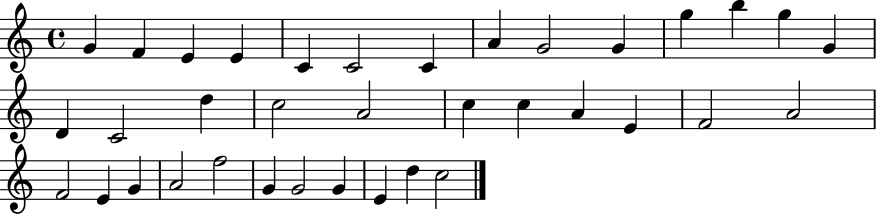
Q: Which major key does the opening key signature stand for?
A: C major